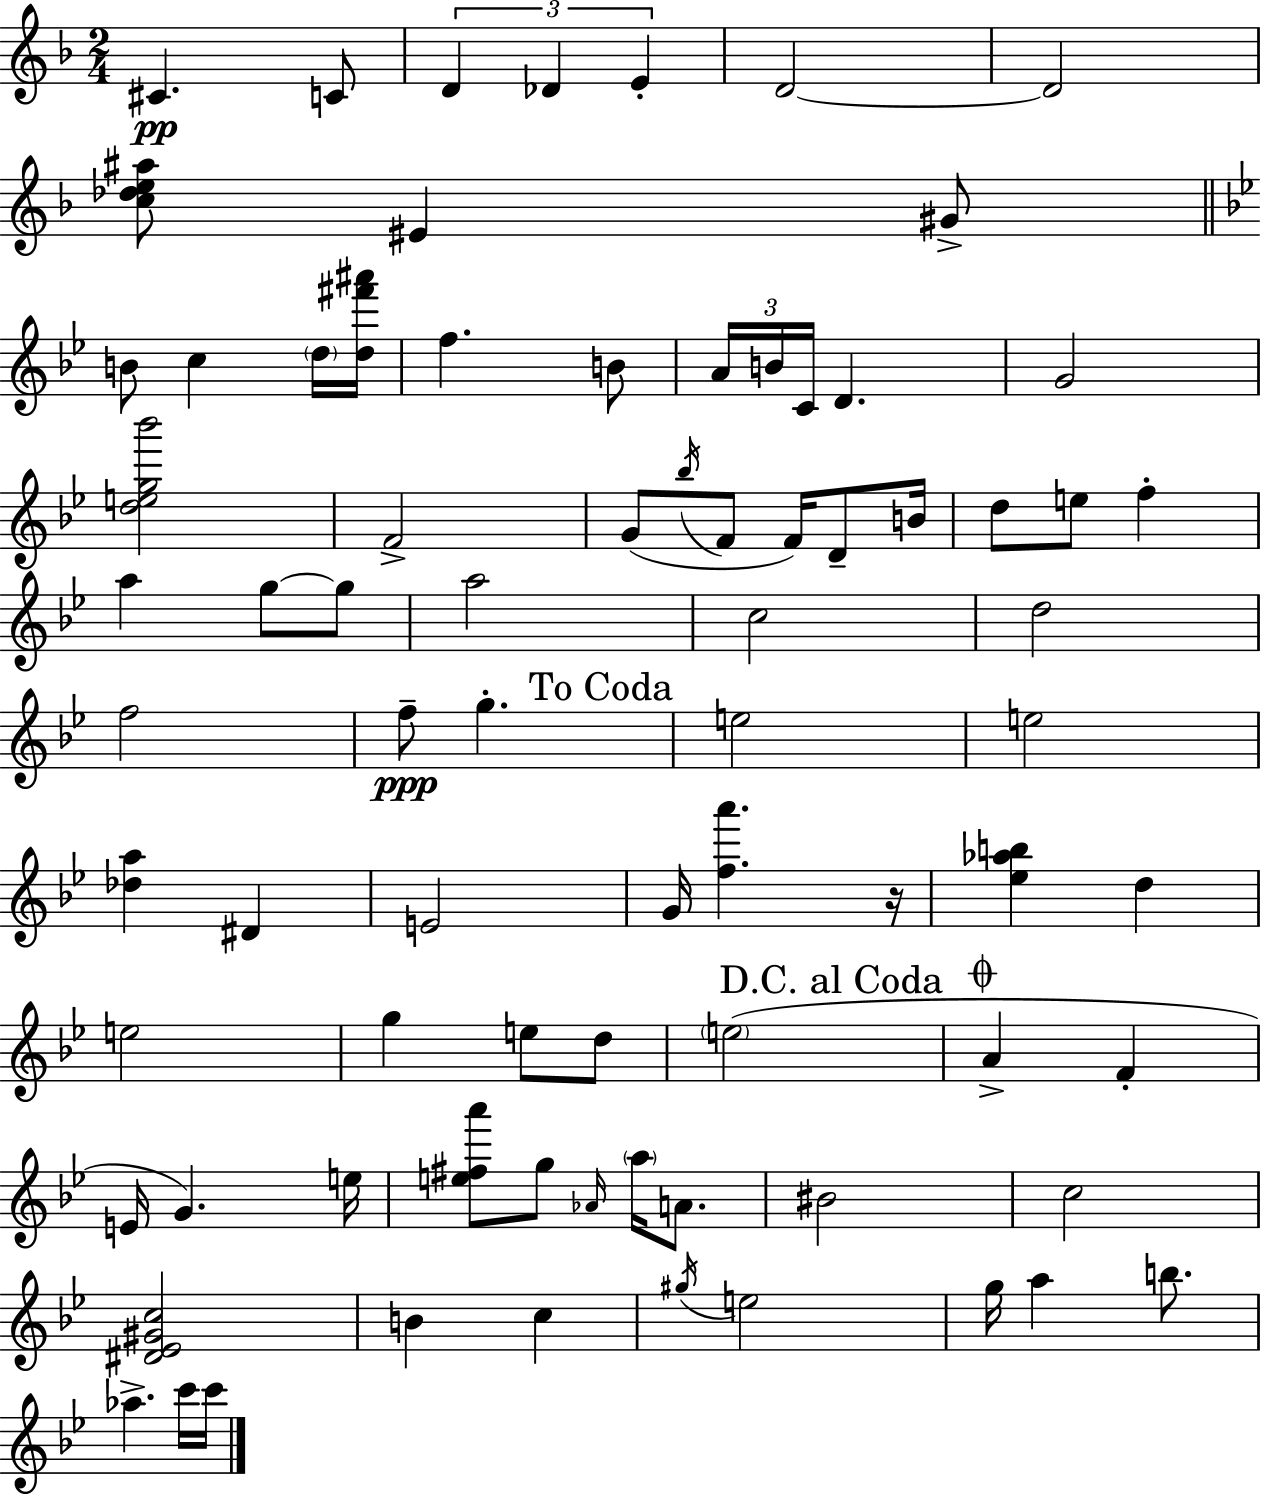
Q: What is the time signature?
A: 2/4